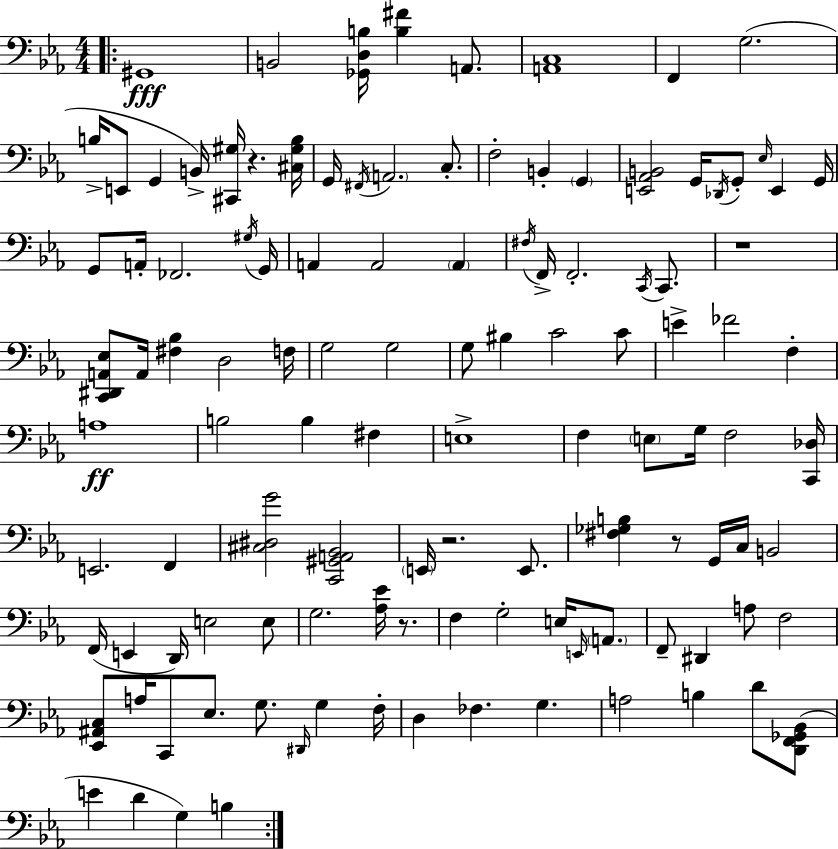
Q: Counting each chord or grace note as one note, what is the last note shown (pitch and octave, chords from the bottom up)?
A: B3